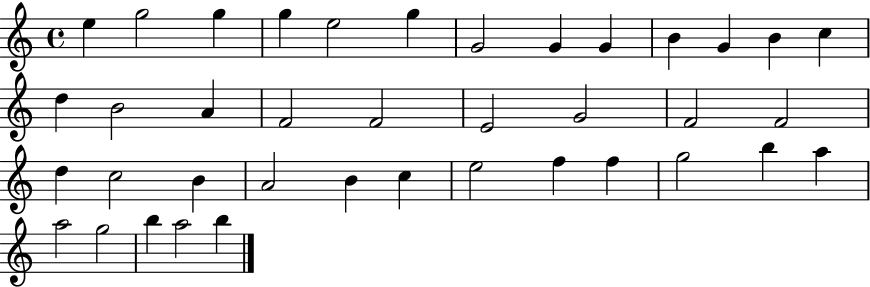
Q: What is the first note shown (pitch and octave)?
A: E5